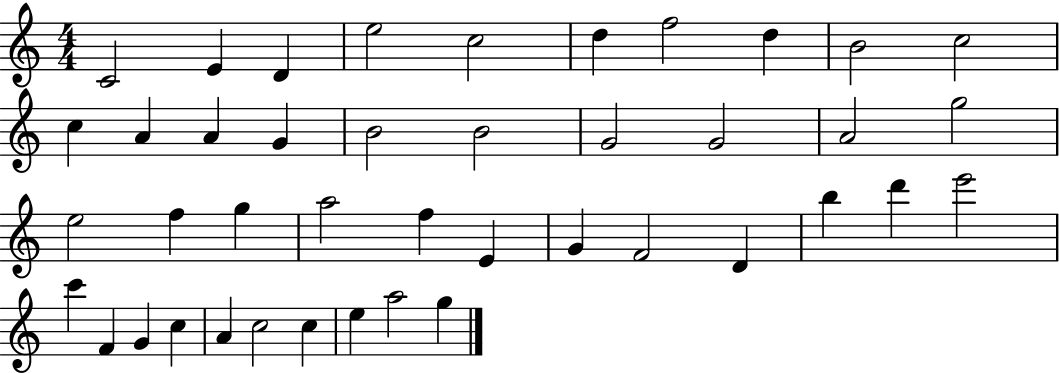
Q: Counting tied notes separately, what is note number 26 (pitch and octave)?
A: E4